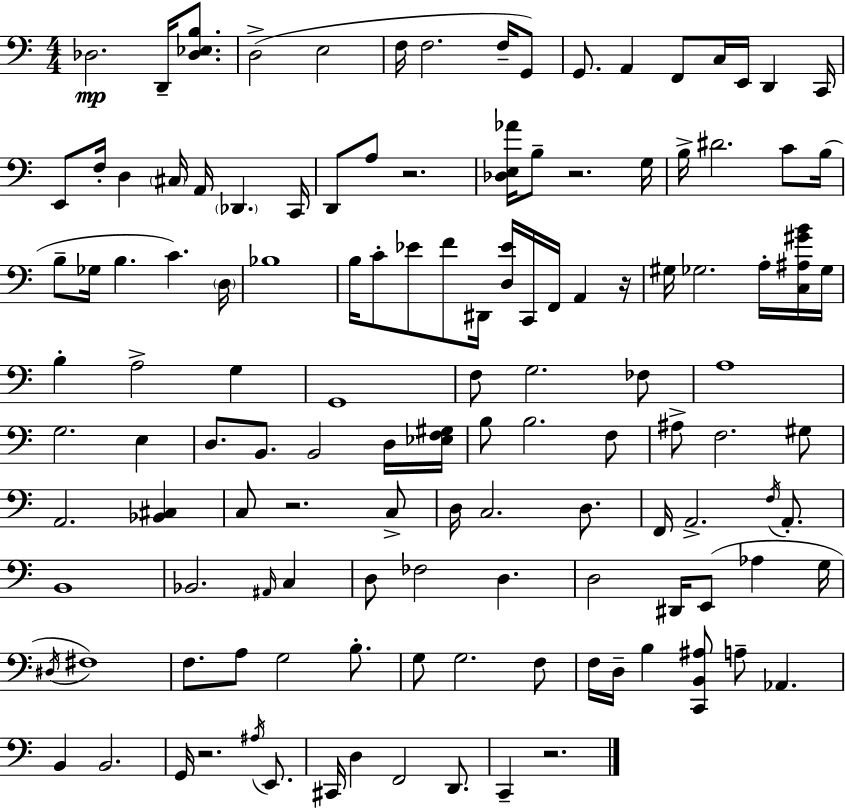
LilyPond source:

{
  \clef bass
  \numericTimeSignature
  \time 4/4
  \key a \minor
  des2.\mp d,16-- <des ees b>8. | d2->( e2 | f16 f2. f16-- g,8) | g,8. a,4 f,8 c16 e,16 d,4 c,16 | \break e,8 f16-. d4 \parenthesize cis16 a,16 \parenthesize des,4. c,16 | d,8 a8 r2. | <des e aes'>16 b8-- r2. g16 | b16-> dis'2. c'8 b16( | \break b8-- ges16 b4. c'4.) \parenthesize d16 | bes1 | b16 c'8-. ees'8 f'8 dis,16 <d ees'>16 c,16 f,16 a,4 r16 | gis16 ges2. a16-. <c ais gis' b'>16 ges16 | \break b4-. a2-> g4 | g,1 | f8 g2. fes8 | a1 | \break g2. e4 | d8. b,8. b,2 d16 <ees f gis>16 | b8 b2. f8 | ais8-> f2. gis8 | \break a,2. <bes, cis>4 | c8 r2. c8-> | d16 c2. d8. | f,16 a,2.-> \acciaccatura { f16 } a,8.-. | \break b,1 | bes,2. \grace { ais,16 } c4 | d8 fes2 d4. | d2 dis,16 e,8( aes4 g16 | \break \acciaccatura { dis16 } fis1) | f8. a8 g2 b8.-. | g8 g2. f8 | f16 d16-- b4 <c, b, ais>8 a8-- aes,4. | \break b,4 b,2. | g,16 r2. \acciaccatura { ais16 } e,8. | cis,16 d4 f,2 d,8. | c,4-- r2. | \break \bar "|."
}